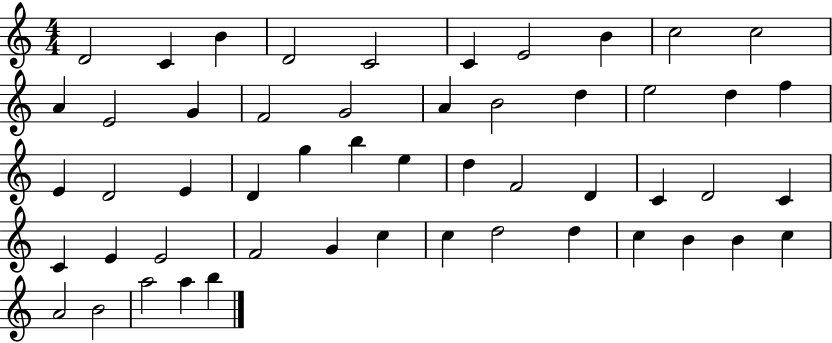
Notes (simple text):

D4/h C4/q B4/q D4/h C4/h C4/q E4/h B4/q C5/h C5/h A4/q E4/h G4/q F4/h G4/h A4/q B4/h D5/q E5/h D5/q F5/q E4/q D4/h E4/q D4/q G5/q B5/q E5/q D5/q F4/h D4/q C4/q D4/h C4/q C4/q E4/q E4/h F4/h G4/q C5/q C5/q D5/h D5/q C5/q B4/q B4/q C5/q A4/h B4/h A5/h A5/q B5/q